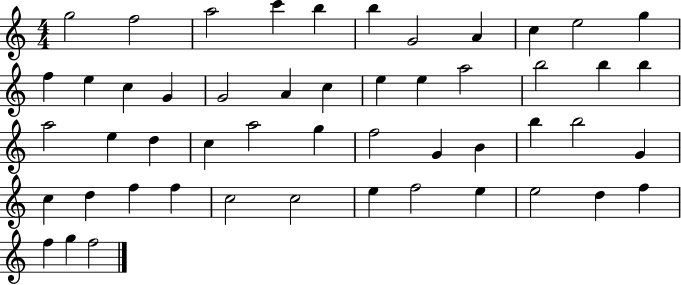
{
  \clef treble
  \numericTimeSignature
  \time 4/4
  \key c \major
  g''2 f''2 | a''2 c'''4 b''4 | b''4 g'2 a'4 | c''4 e''2 g''4 | \break f''4 e''4 c''4 g'4 | g'2 a'4 c''4 | e''4 e''4 a''2 | b''2 b''4 b''4 | \break a''2 e''4 d''4 | c''4 a''2 g''4 | f''2 g'4 b'4 | b''4 b''2 g'4 | \break c''4 d''4 f''4 f''4 | c''2 c''2 | e''4 f''2 e''4 | e''2 d''4 f''4 | \break f''4 g''4 f''2 | \bar "|."
}